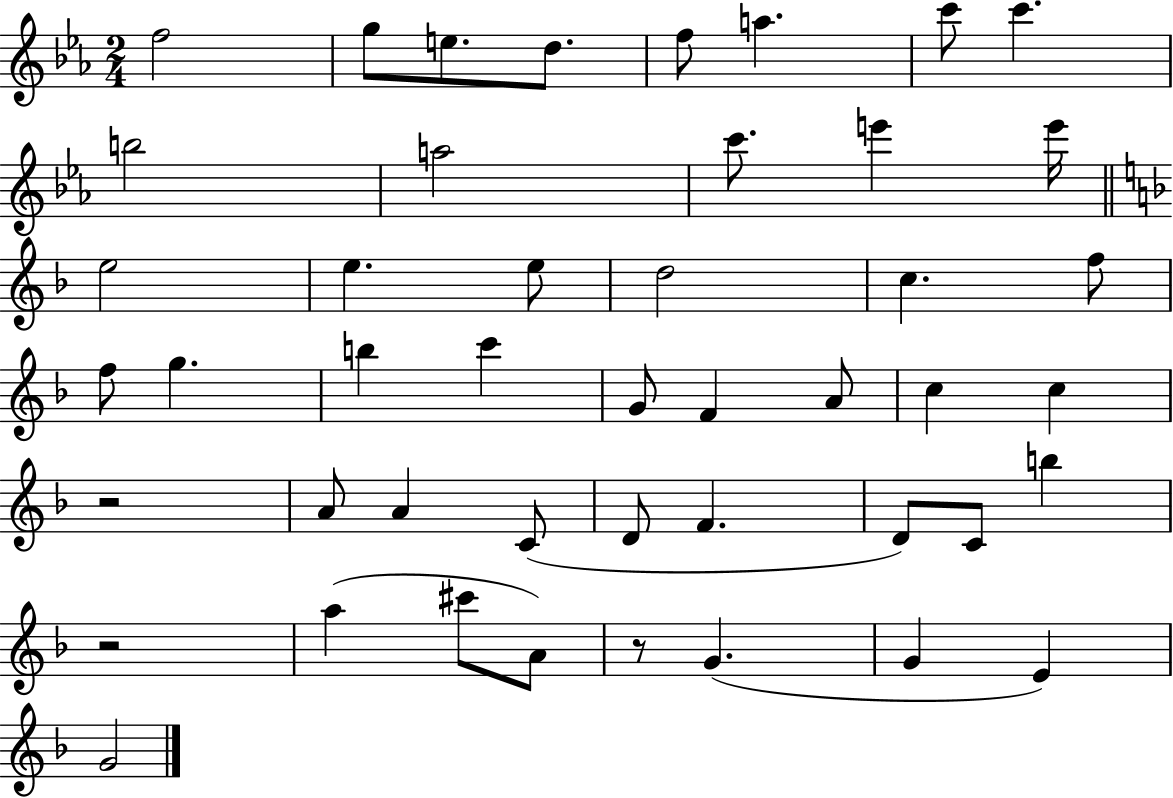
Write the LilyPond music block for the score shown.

{
  \clef treble
  \numericTimeSignature
  \time 2/4
  \key ees \major
  f''2 | g''8 e''8. d''8. | f''8 a''4. | c'''8 c'''4. | \break b''2 | a''2 | c'''8. e'''4 e'''16 | \bar "||" \break \key f \major e''2 | e''4. e''8 | d''2 | c''4. f''8 | \break f''8 g''4. | b''4 c'''4 | g'8 f'4 a'8 | c''4 c''4 | \break r2 | a'8 a'4 c'8( | d'8 f'4. | d'8) c'8 b''4 | \break r2 | a''4( cis'''8 a'8) | r8 g'4.( | g'4 e'4) | \break g'2 | \bar "|."
}